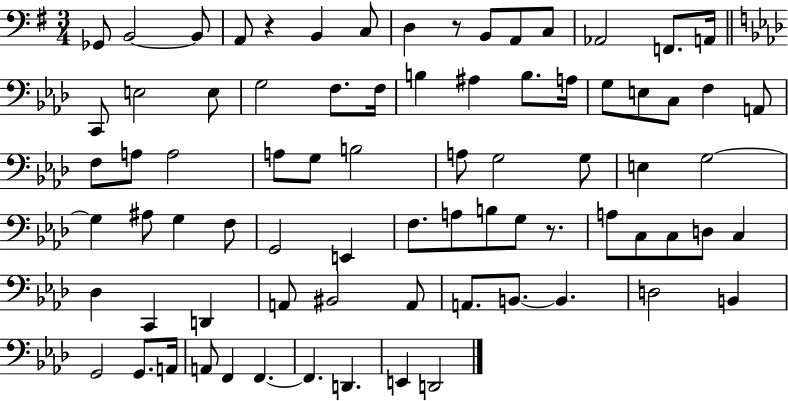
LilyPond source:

{
  \clef bass
  \numericTimeSignature
  \time 3/4
  \key g \major
  ges,8 b,2~ b,8 | a,8 r4 b,4 c8 | d4 r8 b,8 a,8 c8 | aes,2 f,8. a,16 | \break \bar "||" \break \key aes \major c,8 e2 e8 | g2 f8. f16 | b4 ais4 b8. a16 | g8 e8 c8 f4 a,8 | \break f8 a8 a2 | a8 g8 b2 | a8 g2 g8 | e4 g2~ | \break g4 ais8 g4 f8 | g,2 e,4 | f8. a8 b8 g8 r8. | a8 c8 c8 d8 c4 | \break des4 c,4 d,4 | a,8 bis,2 a,8 | a,8. b,8.~ b,4. | d2 b,4 | \break g,2 g,8. a,16 | a,8 f,4 f,4.~ | f,4. d,4. | e,4 d,2 | \break \bar "|."
}